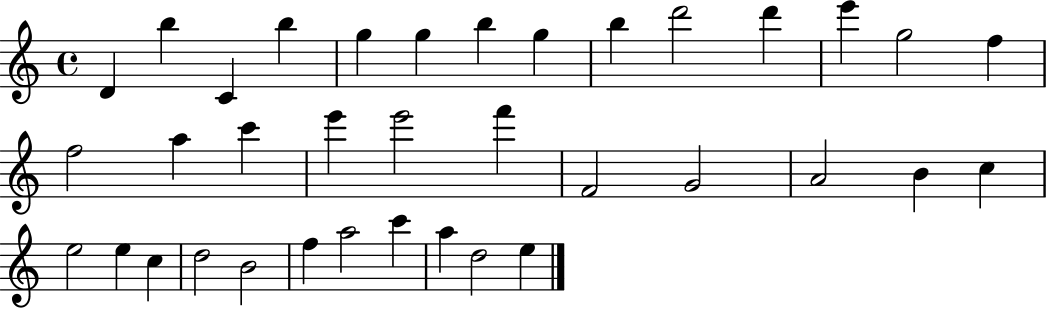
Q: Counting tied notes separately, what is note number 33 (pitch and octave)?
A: C6